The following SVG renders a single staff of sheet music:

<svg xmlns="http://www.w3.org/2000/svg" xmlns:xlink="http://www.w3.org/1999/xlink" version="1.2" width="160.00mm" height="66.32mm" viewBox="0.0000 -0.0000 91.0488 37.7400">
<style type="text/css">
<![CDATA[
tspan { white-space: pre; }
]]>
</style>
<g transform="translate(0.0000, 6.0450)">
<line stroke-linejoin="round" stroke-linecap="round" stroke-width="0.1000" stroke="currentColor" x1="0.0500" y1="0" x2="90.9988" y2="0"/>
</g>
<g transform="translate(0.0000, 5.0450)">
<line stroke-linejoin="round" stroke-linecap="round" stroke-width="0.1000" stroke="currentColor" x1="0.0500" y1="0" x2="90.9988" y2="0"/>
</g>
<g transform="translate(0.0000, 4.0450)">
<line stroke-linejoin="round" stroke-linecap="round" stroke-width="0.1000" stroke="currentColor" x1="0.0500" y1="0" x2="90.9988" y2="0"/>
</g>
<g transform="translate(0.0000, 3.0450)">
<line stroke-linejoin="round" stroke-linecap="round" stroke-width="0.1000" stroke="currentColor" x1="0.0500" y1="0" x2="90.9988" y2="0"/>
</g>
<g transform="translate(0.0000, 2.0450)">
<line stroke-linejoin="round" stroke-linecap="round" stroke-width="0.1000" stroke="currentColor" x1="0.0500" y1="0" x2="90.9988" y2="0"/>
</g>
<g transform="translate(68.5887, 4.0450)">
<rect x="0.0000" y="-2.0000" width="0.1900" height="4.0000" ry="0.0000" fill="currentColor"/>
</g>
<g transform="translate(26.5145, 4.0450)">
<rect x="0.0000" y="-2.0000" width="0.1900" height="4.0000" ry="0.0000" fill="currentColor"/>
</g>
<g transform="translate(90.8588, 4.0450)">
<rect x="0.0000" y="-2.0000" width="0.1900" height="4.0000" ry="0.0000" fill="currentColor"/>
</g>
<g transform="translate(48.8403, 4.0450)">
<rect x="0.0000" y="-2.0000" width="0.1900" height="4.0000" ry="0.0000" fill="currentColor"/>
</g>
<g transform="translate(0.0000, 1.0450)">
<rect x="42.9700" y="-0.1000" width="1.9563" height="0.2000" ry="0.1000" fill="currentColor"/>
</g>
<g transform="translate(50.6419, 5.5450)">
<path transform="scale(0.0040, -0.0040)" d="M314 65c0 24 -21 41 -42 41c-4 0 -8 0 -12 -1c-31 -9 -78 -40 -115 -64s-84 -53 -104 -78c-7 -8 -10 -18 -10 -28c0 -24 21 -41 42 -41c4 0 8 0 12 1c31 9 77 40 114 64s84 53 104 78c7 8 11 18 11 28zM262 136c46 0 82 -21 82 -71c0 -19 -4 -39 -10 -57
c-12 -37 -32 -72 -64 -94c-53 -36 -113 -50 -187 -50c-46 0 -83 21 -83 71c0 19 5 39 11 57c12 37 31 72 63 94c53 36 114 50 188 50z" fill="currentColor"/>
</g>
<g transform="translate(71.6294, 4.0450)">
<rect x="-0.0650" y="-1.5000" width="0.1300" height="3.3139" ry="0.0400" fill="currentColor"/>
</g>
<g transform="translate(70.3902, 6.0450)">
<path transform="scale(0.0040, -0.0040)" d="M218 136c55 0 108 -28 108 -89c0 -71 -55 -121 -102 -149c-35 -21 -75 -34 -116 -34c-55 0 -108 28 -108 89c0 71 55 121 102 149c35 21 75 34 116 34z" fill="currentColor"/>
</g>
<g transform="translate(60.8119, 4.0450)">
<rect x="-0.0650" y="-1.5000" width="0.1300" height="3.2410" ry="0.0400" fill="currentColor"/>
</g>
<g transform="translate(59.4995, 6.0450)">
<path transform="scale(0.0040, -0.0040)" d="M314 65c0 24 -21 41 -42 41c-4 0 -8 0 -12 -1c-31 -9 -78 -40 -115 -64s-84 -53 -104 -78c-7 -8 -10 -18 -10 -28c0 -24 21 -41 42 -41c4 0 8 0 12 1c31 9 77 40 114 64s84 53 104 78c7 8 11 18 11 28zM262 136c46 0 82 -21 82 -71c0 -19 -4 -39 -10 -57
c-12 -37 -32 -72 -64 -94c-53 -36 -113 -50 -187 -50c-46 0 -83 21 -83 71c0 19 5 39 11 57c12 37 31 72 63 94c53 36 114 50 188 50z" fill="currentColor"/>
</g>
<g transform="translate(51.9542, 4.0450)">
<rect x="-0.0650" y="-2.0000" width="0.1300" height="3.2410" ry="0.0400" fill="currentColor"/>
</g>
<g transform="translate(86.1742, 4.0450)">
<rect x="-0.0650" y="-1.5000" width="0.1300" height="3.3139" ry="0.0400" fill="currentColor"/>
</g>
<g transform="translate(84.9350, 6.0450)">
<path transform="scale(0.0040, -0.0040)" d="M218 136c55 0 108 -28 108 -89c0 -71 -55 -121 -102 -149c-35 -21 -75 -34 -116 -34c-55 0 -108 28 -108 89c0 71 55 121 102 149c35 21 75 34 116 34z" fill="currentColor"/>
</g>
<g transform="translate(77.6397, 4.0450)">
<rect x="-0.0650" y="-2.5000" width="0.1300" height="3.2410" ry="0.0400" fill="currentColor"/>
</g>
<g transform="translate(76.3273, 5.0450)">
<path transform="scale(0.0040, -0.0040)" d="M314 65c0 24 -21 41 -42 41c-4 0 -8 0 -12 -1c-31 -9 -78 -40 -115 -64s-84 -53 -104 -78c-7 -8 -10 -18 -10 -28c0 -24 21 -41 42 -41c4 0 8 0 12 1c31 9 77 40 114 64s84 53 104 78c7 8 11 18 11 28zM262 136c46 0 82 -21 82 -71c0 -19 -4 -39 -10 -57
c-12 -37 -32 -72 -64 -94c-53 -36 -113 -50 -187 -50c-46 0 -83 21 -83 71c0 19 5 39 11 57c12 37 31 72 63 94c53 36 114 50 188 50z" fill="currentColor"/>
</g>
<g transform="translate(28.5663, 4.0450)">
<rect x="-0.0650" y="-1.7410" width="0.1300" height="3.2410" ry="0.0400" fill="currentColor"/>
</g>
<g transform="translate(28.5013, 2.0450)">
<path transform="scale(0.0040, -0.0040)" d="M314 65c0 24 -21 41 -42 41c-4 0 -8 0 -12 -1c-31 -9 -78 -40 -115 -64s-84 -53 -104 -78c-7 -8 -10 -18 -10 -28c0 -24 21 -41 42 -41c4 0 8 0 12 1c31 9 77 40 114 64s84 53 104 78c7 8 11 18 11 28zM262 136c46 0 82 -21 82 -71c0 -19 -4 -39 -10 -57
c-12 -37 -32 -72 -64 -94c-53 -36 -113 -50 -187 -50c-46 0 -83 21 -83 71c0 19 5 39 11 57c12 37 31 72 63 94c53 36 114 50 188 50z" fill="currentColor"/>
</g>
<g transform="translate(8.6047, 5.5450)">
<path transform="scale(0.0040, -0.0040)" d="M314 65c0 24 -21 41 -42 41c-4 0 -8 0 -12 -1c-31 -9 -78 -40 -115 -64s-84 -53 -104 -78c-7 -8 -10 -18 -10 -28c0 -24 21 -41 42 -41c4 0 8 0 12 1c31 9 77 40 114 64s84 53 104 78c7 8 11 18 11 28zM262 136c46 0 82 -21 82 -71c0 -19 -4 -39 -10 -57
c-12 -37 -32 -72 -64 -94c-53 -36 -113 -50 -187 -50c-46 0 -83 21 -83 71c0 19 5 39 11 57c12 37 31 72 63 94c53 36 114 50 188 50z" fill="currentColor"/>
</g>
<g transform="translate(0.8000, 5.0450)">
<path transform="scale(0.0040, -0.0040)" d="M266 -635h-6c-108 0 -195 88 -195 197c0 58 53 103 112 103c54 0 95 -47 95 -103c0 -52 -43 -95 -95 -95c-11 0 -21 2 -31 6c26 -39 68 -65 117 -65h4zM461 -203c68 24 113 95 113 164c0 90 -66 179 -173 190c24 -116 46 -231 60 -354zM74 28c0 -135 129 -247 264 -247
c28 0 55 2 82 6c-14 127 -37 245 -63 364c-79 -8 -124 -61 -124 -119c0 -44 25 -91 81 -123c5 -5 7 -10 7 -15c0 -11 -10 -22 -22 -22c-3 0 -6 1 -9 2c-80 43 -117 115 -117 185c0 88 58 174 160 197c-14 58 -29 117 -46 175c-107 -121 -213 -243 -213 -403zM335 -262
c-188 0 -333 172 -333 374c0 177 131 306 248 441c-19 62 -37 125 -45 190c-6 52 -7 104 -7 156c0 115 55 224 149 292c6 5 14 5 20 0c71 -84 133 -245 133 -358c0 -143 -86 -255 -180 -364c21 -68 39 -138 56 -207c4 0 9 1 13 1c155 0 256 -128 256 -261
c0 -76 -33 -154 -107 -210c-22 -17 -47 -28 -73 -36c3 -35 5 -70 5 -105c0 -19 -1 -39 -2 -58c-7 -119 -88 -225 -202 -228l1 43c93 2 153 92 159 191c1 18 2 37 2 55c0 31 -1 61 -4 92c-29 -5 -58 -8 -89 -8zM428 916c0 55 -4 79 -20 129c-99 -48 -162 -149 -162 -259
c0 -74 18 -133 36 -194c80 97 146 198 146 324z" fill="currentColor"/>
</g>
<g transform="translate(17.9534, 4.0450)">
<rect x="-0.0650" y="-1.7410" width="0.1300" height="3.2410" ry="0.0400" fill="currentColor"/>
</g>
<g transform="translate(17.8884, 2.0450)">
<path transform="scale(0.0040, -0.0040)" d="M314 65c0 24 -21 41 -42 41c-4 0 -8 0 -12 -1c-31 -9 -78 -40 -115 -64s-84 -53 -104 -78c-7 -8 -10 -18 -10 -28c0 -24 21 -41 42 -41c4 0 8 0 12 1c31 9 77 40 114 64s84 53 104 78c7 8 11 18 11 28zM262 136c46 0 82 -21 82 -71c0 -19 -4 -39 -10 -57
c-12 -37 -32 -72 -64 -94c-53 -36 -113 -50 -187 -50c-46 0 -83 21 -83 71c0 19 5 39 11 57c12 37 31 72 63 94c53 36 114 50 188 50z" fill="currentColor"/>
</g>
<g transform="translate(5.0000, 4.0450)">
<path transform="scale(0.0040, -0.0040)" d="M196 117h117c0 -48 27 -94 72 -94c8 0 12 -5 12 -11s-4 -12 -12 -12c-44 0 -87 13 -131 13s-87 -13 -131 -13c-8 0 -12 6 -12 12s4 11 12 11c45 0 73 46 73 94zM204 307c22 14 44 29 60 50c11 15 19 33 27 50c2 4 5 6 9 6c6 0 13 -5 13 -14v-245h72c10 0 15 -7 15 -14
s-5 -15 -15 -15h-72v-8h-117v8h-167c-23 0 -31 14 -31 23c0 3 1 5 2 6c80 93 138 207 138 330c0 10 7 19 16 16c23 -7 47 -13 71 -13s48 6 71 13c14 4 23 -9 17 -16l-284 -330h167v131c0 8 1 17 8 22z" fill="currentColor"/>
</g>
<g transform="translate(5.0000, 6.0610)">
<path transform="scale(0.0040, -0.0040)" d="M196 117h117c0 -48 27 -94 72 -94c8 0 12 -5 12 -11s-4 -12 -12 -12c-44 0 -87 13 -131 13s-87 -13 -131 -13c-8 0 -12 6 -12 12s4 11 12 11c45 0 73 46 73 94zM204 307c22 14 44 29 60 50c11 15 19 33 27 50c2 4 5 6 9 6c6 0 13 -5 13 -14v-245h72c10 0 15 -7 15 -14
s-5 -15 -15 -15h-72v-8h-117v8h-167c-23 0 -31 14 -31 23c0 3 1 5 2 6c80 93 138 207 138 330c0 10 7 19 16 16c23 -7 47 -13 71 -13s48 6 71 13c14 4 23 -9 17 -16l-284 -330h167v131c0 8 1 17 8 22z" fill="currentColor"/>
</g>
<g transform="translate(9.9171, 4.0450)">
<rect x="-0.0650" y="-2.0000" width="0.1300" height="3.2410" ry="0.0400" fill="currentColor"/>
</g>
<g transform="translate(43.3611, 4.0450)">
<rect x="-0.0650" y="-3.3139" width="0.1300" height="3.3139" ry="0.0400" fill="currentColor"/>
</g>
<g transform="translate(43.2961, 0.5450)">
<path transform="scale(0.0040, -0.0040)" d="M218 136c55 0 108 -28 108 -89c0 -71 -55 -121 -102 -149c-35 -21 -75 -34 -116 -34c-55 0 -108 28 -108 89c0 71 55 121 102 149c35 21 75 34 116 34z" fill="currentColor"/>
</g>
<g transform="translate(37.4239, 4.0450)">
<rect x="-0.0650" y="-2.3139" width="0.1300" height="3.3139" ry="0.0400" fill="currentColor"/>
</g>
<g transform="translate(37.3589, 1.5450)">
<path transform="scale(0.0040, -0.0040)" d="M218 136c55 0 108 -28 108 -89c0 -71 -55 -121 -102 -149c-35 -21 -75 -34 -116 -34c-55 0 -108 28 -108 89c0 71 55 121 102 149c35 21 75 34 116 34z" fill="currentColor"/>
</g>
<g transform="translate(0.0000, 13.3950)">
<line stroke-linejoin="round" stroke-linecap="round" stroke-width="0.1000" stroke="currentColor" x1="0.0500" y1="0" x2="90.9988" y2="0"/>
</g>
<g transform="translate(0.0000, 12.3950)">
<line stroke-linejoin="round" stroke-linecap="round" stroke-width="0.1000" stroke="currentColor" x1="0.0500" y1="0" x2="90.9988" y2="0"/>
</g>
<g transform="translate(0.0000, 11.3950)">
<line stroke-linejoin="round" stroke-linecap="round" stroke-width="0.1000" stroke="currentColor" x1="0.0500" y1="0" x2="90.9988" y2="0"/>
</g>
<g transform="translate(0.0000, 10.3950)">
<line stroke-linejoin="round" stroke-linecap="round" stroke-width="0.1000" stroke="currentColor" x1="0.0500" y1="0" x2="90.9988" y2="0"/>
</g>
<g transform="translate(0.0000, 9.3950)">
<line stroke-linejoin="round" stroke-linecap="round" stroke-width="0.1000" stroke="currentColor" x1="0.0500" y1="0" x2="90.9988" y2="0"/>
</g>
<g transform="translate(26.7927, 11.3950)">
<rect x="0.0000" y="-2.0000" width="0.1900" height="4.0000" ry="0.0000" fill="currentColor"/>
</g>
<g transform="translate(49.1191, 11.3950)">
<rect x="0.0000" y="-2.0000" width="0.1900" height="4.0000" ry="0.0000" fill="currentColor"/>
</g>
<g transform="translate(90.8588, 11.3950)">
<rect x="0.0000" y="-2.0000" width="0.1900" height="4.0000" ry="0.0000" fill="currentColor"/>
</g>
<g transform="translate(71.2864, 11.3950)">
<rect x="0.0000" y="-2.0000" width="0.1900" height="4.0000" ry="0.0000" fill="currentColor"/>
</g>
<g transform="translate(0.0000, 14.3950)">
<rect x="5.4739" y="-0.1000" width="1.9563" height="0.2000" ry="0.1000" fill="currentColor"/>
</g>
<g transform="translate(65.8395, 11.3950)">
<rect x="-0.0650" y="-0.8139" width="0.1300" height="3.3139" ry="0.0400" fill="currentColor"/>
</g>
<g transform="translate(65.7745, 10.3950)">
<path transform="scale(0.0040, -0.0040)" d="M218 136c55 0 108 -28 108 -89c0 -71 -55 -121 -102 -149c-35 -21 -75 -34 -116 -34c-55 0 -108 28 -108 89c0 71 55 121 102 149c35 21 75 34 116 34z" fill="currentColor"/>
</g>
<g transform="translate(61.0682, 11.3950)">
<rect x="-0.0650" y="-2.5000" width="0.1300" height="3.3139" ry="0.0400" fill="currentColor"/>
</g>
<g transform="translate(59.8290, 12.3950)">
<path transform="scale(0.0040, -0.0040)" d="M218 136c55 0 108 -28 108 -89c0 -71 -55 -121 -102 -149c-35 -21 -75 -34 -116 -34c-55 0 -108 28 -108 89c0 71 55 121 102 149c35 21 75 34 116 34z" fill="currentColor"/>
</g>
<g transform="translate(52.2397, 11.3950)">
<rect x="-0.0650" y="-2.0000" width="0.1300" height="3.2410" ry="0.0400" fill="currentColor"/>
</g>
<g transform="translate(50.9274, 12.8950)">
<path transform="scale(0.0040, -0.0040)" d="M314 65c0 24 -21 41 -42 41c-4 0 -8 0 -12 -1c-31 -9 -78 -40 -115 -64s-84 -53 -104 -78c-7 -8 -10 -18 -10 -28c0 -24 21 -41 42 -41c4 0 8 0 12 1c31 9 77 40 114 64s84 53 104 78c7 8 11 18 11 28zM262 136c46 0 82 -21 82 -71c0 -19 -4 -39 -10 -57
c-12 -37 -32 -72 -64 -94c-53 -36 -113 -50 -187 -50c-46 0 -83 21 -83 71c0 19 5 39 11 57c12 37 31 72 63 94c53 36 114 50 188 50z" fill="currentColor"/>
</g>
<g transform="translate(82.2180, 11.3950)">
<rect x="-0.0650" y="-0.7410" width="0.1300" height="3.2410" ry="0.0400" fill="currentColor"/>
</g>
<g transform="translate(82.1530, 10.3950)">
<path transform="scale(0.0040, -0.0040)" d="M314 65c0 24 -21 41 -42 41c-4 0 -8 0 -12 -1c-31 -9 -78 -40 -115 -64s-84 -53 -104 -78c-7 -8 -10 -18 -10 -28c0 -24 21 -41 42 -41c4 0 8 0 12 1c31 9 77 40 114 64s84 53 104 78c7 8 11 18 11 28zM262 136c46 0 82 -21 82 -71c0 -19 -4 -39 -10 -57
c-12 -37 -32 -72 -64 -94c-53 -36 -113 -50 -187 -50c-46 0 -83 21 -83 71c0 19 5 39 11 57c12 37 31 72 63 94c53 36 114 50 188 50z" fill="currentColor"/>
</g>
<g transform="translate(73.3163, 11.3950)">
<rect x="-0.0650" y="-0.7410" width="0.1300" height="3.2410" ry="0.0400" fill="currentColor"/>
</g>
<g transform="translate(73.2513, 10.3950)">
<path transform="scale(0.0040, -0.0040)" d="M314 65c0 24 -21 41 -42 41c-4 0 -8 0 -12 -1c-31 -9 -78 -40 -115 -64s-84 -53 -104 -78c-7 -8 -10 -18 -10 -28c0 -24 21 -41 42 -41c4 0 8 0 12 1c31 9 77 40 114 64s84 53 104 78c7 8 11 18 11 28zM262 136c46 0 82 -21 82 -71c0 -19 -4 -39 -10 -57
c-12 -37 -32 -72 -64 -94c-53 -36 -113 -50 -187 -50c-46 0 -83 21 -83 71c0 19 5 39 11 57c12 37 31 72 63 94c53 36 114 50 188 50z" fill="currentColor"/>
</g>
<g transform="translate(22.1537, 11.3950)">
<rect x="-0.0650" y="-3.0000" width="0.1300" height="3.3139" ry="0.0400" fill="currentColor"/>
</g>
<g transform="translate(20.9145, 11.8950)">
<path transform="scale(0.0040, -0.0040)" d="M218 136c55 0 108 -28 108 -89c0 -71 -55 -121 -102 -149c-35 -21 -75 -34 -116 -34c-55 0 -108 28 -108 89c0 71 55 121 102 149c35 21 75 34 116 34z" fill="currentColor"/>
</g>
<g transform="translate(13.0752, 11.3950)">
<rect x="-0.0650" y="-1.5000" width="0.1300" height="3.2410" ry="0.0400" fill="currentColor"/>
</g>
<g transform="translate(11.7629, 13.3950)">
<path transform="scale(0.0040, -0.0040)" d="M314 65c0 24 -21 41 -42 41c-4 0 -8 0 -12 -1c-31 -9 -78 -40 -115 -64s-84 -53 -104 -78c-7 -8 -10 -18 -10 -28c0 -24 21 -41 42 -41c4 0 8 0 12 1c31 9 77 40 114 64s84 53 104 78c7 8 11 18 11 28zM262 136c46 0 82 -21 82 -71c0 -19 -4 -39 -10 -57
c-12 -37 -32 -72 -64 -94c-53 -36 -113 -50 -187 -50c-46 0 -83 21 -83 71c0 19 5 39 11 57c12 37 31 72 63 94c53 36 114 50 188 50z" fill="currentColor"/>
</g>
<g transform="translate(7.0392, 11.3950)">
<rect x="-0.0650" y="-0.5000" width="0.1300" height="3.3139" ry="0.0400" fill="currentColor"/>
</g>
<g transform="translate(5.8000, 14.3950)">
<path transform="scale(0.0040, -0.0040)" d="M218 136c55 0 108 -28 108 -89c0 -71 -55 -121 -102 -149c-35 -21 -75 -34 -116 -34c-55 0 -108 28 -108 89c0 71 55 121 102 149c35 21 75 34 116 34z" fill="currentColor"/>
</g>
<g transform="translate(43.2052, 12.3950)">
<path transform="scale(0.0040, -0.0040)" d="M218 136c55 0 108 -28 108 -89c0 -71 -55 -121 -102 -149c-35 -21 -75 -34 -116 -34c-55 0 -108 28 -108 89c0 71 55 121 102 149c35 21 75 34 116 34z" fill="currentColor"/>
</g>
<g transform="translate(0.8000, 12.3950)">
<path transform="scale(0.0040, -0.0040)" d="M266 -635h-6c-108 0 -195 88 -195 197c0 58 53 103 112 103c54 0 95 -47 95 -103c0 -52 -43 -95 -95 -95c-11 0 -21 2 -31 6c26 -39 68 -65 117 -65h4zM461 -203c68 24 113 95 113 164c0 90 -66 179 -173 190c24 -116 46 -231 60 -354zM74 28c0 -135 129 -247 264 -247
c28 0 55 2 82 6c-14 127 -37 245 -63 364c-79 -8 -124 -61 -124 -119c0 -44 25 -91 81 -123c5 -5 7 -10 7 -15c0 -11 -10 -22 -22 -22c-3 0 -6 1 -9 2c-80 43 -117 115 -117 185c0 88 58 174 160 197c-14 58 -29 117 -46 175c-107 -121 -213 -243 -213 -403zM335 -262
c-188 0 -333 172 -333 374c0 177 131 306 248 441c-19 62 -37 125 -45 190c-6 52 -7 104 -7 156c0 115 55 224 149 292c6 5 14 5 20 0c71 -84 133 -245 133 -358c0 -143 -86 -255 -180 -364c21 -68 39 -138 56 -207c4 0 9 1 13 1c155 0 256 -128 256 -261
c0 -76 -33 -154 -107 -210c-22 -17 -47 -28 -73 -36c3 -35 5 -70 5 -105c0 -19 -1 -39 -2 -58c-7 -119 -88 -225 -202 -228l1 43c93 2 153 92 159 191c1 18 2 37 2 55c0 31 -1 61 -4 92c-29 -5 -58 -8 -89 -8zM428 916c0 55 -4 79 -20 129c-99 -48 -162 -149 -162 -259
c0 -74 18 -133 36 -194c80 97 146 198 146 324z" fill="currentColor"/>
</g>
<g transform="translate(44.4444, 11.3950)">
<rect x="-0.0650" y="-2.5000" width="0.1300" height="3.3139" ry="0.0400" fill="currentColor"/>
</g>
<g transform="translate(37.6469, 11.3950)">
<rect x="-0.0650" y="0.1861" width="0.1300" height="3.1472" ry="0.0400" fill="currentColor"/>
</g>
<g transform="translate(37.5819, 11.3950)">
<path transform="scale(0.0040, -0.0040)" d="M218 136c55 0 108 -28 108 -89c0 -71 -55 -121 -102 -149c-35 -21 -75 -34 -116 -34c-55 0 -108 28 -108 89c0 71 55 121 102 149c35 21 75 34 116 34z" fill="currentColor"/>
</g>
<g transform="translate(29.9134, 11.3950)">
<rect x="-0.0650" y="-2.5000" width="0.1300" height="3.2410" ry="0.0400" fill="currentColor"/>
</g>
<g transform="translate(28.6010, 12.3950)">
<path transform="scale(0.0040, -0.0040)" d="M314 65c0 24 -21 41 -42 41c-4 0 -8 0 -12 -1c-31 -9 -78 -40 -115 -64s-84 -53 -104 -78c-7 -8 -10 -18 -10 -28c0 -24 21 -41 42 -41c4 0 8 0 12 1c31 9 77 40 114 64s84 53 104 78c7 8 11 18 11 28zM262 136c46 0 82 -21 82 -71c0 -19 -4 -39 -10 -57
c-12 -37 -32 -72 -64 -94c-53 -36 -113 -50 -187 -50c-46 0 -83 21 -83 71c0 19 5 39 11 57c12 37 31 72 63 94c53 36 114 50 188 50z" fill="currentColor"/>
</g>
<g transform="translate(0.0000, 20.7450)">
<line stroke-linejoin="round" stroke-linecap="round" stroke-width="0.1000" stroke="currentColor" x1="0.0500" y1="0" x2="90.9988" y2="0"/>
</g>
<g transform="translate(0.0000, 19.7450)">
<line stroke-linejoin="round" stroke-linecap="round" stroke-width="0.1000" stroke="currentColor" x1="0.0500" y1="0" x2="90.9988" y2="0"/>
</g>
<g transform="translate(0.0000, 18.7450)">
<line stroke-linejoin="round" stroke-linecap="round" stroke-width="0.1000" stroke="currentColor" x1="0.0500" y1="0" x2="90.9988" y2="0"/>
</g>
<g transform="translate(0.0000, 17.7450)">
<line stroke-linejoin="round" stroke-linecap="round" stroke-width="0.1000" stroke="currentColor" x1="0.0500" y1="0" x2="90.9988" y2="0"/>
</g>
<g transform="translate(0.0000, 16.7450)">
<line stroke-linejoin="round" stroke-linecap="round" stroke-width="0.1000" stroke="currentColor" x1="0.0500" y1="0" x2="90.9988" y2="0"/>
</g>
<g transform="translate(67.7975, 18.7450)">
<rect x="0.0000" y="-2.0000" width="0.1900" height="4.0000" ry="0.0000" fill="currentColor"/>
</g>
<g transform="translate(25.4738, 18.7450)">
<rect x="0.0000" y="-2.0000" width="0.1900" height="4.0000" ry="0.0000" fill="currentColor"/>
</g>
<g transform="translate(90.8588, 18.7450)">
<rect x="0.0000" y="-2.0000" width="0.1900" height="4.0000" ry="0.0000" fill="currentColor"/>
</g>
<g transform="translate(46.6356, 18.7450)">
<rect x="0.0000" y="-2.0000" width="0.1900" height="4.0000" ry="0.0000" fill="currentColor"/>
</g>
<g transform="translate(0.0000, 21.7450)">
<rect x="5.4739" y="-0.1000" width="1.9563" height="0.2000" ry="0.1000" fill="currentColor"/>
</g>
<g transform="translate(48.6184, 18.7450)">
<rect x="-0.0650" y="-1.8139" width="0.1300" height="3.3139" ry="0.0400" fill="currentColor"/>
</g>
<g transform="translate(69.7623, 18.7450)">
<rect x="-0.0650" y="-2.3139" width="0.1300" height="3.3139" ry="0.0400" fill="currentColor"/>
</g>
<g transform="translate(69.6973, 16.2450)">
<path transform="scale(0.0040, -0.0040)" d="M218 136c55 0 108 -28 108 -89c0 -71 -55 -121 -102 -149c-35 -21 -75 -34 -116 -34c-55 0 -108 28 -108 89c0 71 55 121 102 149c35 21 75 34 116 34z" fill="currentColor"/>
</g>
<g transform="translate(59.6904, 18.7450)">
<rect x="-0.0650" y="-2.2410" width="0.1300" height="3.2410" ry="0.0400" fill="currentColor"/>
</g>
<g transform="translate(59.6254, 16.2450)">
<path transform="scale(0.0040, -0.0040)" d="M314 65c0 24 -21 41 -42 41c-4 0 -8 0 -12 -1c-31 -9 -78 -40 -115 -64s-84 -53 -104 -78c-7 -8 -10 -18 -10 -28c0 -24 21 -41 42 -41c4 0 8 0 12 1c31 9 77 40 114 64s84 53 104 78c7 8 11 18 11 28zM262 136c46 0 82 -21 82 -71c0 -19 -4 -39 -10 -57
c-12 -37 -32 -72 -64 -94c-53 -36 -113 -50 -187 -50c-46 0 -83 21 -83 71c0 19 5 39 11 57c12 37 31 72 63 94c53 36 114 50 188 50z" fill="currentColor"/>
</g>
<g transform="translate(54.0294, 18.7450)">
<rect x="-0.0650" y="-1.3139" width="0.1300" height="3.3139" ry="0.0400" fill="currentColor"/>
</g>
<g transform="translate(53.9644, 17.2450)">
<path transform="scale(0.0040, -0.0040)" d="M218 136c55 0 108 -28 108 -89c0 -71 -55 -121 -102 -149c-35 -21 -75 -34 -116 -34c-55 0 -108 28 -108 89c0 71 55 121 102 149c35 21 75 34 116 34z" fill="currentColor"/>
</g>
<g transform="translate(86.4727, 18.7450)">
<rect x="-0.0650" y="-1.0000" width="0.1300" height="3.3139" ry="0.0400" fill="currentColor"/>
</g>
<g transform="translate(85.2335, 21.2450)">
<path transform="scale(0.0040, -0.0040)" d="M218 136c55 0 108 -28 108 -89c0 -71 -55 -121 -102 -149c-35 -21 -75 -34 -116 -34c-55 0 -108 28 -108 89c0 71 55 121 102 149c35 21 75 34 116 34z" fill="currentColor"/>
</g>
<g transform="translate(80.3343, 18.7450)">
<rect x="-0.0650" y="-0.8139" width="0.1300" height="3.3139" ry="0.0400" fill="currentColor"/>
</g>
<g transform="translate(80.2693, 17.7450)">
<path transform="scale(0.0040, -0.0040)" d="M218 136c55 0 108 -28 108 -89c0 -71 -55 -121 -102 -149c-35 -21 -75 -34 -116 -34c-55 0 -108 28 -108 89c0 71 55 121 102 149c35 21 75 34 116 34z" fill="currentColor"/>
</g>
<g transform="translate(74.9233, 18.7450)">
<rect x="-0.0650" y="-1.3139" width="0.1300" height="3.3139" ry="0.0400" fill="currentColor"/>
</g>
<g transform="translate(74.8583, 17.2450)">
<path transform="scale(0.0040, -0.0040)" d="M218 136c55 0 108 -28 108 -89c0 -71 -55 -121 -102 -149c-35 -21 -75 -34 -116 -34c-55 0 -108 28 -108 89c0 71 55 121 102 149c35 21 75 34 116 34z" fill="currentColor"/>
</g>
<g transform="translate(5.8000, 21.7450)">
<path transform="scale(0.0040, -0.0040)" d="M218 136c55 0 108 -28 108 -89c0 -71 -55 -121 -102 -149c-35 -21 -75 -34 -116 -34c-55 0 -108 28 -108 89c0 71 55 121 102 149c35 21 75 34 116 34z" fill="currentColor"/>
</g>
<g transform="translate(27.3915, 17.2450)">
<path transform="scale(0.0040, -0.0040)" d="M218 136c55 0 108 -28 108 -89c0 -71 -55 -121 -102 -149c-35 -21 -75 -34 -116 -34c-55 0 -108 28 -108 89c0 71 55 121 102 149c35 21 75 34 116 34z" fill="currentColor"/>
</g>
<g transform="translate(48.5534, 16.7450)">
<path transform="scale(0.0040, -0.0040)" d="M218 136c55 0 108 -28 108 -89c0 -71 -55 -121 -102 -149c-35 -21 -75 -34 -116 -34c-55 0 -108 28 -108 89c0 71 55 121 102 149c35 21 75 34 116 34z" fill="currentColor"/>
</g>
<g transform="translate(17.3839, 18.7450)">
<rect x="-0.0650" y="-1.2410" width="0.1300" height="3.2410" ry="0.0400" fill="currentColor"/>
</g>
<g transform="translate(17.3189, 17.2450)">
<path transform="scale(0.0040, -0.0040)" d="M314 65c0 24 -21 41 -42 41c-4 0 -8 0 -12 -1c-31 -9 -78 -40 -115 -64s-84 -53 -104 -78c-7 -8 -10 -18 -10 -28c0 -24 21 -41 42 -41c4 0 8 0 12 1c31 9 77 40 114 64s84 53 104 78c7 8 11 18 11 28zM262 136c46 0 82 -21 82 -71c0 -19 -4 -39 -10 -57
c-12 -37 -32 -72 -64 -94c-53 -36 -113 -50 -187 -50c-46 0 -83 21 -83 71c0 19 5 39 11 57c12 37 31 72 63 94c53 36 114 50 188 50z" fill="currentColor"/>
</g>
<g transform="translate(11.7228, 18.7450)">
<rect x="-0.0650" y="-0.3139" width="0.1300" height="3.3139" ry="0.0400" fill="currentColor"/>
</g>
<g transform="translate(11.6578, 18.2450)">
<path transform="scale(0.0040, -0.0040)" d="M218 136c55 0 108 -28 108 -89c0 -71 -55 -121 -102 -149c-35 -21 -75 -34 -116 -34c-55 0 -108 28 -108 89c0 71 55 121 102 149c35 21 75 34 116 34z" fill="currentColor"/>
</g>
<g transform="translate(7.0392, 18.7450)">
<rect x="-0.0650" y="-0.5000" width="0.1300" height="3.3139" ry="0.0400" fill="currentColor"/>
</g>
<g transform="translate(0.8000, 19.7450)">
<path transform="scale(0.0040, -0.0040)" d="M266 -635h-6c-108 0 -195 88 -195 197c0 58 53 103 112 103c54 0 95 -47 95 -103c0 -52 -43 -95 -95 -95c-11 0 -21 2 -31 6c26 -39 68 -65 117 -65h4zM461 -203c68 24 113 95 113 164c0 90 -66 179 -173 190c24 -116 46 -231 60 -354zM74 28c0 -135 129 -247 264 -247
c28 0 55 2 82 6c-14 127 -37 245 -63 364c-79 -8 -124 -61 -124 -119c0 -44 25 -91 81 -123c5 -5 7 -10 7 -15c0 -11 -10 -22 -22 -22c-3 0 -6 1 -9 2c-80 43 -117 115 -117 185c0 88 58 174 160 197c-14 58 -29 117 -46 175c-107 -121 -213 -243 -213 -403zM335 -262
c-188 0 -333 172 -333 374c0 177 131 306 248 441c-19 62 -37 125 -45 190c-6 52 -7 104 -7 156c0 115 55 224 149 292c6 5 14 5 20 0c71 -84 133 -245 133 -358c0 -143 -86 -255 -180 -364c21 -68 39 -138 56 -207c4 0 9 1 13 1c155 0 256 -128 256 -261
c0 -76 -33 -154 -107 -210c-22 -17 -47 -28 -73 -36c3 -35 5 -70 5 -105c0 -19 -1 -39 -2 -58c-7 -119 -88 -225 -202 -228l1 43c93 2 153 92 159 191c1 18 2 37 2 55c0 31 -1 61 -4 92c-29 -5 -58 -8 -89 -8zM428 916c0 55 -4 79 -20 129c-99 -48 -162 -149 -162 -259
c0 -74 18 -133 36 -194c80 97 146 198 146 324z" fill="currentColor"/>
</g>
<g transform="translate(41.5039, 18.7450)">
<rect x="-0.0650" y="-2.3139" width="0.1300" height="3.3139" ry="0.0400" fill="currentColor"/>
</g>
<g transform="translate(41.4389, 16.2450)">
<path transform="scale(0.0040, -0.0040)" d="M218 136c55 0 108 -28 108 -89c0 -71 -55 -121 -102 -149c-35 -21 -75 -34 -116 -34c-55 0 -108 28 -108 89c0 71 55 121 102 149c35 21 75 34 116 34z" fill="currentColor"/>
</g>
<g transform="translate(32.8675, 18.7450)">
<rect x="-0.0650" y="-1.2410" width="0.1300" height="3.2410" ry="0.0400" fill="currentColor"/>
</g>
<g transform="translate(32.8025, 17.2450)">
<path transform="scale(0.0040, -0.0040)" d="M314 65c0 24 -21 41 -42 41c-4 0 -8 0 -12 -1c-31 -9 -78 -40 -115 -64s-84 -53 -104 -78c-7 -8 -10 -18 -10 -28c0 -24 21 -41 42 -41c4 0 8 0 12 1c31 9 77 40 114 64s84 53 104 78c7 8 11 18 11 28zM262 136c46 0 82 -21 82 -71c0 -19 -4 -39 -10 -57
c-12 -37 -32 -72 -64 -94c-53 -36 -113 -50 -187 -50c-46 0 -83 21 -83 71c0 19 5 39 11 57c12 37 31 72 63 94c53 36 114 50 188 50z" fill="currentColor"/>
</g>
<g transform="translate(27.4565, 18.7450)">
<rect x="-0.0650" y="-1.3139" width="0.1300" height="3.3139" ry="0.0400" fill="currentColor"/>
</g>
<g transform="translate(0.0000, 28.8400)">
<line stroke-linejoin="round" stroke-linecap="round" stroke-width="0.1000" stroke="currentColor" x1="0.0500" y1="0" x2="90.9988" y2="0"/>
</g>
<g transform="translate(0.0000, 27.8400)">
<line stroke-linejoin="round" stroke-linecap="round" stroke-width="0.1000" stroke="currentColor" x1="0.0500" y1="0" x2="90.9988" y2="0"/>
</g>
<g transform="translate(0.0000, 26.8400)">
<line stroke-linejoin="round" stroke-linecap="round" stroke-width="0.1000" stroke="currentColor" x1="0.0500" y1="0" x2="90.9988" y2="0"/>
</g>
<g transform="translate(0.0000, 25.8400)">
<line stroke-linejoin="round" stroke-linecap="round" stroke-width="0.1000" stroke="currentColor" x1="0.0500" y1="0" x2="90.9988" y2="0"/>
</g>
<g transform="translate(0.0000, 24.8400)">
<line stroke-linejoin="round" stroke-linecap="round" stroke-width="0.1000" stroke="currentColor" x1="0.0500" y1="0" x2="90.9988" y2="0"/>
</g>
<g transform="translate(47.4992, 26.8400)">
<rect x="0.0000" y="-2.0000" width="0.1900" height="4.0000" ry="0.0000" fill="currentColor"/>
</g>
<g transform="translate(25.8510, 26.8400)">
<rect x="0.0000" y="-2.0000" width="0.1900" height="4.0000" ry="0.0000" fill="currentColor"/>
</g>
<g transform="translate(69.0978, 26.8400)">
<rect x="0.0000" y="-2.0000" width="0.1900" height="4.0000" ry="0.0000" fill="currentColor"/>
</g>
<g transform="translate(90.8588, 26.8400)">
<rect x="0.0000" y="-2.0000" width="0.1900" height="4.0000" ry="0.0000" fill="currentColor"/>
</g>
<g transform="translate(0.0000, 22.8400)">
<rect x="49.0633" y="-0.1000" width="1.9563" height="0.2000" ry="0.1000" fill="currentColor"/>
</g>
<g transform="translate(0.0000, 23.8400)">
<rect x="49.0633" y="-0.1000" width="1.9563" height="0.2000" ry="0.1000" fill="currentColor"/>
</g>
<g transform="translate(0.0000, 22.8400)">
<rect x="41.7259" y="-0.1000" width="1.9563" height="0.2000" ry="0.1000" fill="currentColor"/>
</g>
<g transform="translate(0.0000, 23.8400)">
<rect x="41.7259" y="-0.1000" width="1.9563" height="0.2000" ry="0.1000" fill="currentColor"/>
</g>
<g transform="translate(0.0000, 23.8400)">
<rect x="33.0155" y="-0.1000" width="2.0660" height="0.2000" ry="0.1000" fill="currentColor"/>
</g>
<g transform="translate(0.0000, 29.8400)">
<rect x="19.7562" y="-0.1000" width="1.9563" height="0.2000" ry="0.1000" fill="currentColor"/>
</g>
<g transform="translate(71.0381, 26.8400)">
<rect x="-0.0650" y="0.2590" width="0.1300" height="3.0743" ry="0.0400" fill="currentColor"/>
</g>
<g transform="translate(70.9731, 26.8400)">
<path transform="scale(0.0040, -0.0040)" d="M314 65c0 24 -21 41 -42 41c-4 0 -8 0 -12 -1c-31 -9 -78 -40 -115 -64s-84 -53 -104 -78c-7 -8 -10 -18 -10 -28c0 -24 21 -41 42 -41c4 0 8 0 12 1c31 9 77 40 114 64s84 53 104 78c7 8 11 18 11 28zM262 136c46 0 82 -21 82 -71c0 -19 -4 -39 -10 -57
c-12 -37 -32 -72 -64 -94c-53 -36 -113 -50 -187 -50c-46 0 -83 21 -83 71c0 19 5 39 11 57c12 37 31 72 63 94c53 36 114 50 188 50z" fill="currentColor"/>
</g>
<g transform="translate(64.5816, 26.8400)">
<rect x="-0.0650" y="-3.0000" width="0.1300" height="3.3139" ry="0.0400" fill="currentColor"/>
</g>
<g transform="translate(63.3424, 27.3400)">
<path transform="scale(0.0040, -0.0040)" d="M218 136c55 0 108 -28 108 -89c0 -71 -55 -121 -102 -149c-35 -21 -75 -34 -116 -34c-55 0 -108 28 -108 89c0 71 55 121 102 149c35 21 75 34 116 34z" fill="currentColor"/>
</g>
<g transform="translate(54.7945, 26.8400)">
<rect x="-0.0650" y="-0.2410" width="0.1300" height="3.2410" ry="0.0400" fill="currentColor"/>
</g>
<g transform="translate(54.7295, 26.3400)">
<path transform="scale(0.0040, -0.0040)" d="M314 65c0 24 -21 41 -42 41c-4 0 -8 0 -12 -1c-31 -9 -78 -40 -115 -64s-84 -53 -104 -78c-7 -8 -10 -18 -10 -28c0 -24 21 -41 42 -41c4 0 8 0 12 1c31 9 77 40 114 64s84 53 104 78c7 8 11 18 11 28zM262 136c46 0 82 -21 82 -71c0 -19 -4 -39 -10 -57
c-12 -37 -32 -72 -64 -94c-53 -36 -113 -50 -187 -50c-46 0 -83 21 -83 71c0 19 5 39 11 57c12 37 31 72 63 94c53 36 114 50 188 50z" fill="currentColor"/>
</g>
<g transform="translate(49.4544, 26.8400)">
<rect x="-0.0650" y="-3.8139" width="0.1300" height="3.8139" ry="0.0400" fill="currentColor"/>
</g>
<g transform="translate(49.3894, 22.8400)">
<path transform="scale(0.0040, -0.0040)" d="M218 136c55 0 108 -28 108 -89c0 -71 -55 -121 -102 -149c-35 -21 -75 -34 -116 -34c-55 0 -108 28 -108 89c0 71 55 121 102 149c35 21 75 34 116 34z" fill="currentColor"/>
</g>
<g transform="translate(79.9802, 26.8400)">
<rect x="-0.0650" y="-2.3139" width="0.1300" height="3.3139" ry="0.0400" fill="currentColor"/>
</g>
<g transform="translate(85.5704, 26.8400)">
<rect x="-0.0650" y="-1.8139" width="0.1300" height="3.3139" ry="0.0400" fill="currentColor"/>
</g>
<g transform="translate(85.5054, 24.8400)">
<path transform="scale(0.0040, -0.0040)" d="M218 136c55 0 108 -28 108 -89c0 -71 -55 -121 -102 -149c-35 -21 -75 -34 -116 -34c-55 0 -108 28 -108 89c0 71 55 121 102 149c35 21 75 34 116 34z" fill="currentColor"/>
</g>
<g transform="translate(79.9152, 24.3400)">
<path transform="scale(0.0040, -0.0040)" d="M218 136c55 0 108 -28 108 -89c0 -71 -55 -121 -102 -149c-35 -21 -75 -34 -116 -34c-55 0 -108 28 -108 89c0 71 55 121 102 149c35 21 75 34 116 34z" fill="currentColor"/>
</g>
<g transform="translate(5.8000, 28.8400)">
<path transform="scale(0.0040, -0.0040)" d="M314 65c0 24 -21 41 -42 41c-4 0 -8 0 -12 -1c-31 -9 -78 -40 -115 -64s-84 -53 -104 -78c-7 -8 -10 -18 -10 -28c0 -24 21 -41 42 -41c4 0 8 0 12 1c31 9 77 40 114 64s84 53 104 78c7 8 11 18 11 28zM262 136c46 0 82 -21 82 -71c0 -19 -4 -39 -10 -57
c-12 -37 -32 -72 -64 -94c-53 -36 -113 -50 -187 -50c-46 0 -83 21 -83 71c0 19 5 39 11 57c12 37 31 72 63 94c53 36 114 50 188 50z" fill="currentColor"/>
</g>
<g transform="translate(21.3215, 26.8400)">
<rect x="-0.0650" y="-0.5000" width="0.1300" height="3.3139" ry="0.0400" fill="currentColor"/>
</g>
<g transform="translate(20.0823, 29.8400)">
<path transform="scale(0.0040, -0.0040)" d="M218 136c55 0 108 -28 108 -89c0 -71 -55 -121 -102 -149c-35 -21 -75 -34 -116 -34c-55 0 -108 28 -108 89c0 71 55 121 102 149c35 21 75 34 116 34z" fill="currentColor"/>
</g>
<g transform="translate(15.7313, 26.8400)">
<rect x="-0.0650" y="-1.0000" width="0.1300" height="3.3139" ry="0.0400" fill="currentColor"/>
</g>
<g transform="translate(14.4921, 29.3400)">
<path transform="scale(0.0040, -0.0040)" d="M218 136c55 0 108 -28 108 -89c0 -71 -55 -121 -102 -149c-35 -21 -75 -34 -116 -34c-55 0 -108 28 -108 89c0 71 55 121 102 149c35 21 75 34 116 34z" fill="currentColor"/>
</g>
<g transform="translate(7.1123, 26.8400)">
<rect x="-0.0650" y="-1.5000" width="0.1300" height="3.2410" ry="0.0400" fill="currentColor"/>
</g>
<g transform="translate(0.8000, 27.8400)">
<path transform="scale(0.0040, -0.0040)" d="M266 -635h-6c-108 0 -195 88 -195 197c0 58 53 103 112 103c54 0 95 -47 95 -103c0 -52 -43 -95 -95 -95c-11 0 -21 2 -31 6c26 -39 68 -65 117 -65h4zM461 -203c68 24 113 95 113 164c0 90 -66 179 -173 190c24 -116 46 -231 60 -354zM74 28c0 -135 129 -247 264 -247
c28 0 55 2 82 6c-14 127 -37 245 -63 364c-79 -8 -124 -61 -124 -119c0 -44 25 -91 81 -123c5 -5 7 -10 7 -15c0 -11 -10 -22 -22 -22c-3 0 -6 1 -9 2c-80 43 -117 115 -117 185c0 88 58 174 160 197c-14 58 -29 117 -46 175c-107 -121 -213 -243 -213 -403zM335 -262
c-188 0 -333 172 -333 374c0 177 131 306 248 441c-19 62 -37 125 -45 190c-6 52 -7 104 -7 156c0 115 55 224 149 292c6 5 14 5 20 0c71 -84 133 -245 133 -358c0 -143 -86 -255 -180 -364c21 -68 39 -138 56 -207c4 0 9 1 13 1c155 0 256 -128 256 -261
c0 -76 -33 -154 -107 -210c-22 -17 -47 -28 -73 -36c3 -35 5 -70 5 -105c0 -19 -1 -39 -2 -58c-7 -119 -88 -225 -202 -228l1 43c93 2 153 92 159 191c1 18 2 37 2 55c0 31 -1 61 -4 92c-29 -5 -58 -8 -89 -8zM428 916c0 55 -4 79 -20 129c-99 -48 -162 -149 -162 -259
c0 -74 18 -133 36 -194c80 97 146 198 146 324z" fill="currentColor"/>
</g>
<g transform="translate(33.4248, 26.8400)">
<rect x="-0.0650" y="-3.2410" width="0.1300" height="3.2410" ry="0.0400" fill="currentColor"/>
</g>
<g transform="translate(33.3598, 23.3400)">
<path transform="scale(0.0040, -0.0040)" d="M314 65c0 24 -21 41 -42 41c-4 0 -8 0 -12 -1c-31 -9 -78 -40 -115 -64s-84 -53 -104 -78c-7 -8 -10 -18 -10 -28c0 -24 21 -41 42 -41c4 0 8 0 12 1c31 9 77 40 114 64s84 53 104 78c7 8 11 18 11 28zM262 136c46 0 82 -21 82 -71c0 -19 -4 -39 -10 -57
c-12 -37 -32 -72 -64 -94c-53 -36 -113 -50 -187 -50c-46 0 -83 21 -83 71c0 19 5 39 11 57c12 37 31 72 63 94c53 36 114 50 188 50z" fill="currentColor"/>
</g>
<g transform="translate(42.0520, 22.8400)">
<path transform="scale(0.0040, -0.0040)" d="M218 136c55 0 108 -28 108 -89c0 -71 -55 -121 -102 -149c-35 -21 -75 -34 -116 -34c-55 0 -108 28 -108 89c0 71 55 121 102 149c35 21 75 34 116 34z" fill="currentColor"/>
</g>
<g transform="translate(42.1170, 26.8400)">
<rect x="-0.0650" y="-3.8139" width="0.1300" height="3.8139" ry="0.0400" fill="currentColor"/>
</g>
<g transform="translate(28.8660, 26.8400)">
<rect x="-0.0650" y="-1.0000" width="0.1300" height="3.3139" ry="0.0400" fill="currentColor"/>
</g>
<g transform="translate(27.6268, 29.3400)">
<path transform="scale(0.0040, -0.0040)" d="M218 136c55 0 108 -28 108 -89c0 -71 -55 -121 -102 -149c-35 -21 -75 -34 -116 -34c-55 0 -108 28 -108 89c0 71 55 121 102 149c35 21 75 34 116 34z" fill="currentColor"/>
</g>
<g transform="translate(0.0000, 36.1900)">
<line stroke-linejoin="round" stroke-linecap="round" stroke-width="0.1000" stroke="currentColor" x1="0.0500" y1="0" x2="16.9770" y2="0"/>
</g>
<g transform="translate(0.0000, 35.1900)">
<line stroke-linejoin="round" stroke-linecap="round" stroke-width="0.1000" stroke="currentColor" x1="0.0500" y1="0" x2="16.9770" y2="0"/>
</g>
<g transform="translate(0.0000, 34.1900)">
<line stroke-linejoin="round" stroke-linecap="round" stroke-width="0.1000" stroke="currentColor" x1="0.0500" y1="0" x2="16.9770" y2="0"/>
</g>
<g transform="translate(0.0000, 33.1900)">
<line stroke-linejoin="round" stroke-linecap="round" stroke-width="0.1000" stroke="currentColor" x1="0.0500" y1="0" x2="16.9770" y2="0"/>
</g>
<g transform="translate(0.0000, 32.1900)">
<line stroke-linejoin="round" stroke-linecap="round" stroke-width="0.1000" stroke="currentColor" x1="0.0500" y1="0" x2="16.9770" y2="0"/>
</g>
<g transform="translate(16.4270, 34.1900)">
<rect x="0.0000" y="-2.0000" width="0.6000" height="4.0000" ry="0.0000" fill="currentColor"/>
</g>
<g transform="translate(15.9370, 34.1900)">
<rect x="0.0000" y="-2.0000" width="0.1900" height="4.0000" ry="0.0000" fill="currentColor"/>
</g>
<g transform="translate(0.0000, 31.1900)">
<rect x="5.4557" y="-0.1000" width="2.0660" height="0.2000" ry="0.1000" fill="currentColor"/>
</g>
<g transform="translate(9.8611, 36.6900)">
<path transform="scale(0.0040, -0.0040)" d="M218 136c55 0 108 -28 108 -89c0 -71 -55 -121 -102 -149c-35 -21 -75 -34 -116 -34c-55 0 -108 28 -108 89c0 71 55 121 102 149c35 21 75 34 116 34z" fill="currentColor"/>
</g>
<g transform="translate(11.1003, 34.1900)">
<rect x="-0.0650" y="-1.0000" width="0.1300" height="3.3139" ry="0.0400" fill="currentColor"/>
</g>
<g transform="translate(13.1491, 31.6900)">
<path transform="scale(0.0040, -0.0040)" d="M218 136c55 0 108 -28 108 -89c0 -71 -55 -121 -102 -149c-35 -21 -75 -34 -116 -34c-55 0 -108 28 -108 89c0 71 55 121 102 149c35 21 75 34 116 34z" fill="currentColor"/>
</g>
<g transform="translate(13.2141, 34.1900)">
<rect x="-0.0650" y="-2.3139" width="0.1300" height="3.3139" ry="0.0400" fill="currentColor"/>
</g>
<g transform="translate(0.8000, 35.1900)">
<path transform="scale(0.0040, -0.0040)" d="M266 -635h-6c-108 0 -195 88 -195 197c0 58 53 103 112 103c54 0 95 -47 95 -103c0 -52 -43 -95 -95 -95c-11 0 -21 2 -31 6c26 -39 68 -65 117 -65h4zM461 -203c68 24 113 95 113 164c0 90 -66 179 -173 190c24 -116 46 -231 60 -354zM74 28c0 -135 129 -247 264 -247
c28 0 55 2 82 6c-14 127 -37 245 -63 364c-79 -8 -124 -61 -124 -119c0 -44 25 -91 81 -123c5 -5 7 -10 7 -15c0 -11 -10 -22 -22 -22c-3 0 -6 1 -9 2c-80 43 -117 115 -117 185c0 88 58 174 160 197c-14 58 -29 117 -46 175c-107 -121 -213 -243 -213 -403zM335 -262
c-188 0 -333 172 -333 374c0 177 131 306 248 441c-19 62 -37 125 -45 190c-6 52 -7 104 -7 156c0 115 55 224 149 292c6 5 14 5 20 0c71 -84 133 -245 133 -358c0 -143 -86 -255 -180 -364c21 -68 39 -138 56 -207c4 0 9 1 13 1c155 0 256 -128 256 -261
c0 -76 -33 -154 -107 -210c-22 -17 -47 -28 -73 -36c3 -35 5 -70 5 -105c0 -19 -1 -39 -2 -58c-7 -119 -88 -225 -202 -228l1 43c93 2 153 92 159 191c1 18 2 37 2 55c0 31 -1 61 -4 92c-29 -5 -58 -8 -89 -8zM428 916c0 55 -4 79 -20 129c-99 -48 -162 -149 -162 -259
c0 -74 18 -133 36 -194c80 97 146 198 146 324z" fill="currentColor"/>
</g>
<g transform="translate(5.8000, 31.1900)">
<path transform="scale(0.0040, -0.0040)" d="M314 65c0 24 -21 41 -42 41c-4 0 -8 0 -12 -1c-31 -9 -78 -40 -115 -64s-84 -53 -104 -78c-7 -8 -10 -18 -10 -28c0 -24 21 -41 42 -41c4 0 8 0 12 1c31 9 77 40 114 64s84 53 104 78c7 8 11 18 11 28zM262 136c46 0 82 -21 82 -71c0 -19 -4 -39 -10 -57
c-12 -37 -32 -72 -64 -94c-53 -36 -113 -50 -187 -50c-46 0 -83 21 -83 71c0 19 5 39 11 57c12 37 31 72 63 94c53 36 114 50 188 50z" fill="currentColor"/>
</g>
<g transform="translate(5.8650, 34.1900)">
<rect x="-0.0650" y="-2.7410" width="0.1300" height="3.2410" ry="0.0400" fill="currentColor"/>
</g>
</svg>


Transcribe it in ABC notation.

X:1
T:
M:4/4
L:1/8
K:C
F4 f4 | f4 g2 b2 | F4 E4 | E2 G4 E2 |
C2 E4 A2 | G4 B2 G2 | F4 G2 d2 | d4 d4 |
C2 c2 e4 | e2 e4 g2 | f2 e2 g4 | g2 e2 d2 D2 |
E4 D2 C2 | D2 b4 c'2 | c'2 c4 A2 | B4 g2 f2 |
a4 D2 g2 |]